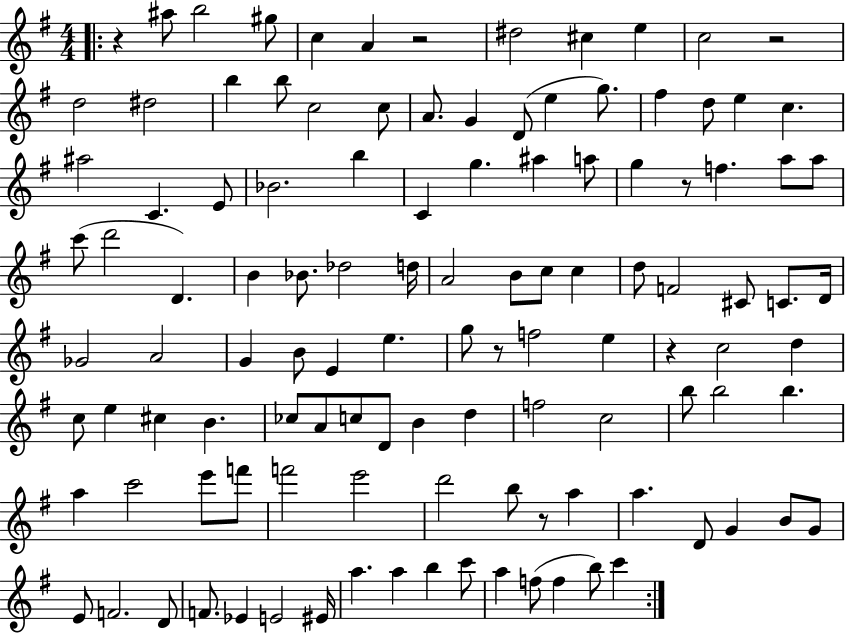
R/q A#5/e B5/h G#5/e C5/q A4/q R/h D#5/h C#5/q E5/q C5/h R/h D5/h D#5/h B5/q B5/e C5/h C5/e A4/e. G4/q D4/e E5/q G5/e. F#5/q D5/e E5/q C5/q. A#5/h C4/q. E4/e Bb4/h. B5/q C4/q G5/q. A#5/q A5/e G5/q R/e F5/q. A5/e A5/e C6/e D6/h D4/q. B4/q Bb4/e. Db5/h D5/s A4/h B4/e C5/e C5/q D5/e F4/h C#4/e C4/e. D4/s Gb4/h A4/h G4/q B4/e E4/q E5/q. G5/e R/e F5/h E5/q R/q C5/h D5/q C5/e E5/q C#5/q B4/q. Cb5/e A4/e C5/e D4/e B4/q D5/q F5/h C5/h B5/e B5/h B5/q. A5/q C6/h E6/e F6/e F6/h E6/h D6/h B5/e R/e A5/q A5/q. D4/e G4/q B4/e G4/e E4/e F4/h. D4/e F4/e. Eb4/q E4/h E#4/s A5/q. A5/q B5/q C6/e A5/q F5/e F5/q B5/e C6/q